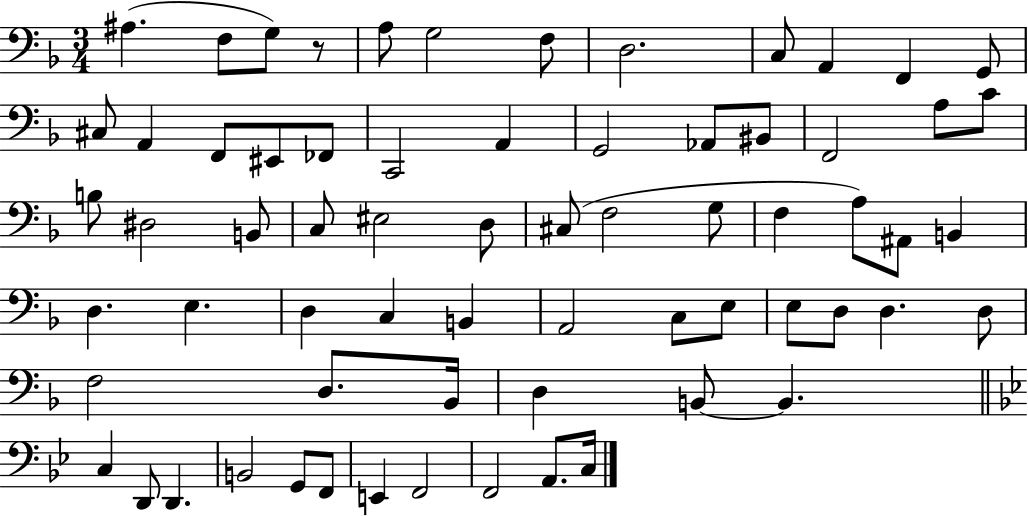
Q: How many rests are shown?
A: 1